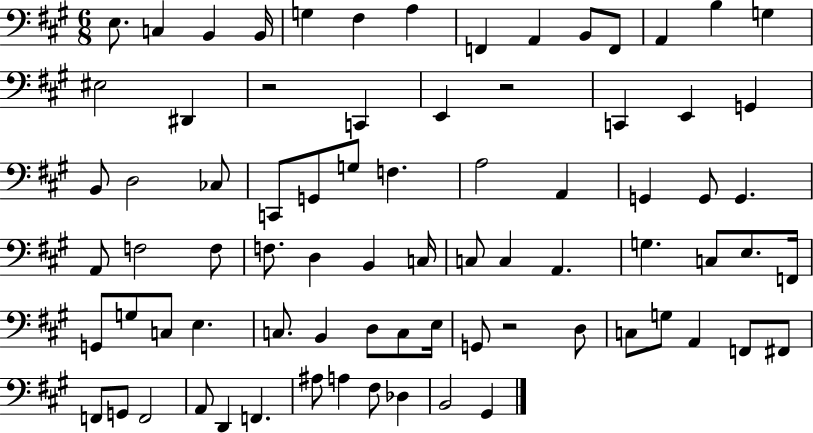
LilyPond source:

{
  \clef bass
  \numericTimeSignature
  \time 6/8
  \key a \major
  e8. c4 b,4 b,16 | g4 fis4 a4 | f,4 a,4 b,8 f,8 | a,4 b4 g4 | \break eis2 dis,4 | r2 c,4 | e,4 r2 | c,4 e,4 g,4 | \break b,8 d2 ces8 | c,8 g,8 g8 f4. | a2 a,4 | g,4 g,8 g,4. | \break a,8 f2 f8 | f8. d4 b,4 c16 | c8 c4 a,4. | g4. c8 e8. f,16 | \break g,8 g8 c8 e4. | c8. b,4 d8 c8 e16 | g,8 r2 d8 | c8 g8 a,4 f,8 fis,8 | \break f,8 g,8 f,2 | a,8 d,4 f,4. | ais8 a4 fis8 des4 | b,2 gis,4 | \break \bar "|."
}